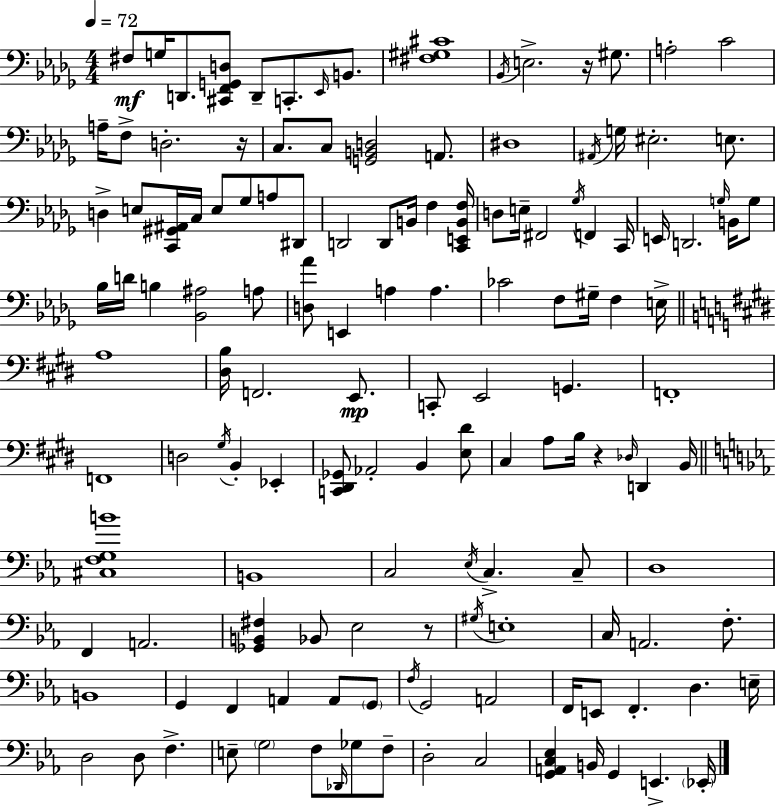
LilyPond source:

{
  \clef bass
  \numericTimeSignature
  \time 4/4
  \key bes \minor
  \tempo 4 = 72
  fis8\mf g16 d,8. <cis, f, g, d>8 d,8-- c,8.-. \grace { ees,16 } b,8. | <fis gis cis'>1 | \acciaccatura { bes,16 } e2.-> r16 gis8. | a2-. c'2 | \break a16-- f8-> d2.-. r16 | c8. c8 <g, b, d>2 a,8. | dis1 | \acciaccatura { ais,16 } g16 eis2.-. e8. | \break d4-> e8 <c, gis, ais,>16 c16 e8 ges8 a8 dis,8 | d,2 d,8 b,16 f4 <c, e, b, f>16 | d8 e16-- fis,2 \acciaccatura { ges16 } f,4 c,16 | e,16 d,2. \grace { g16 } b,16 g8 | \break bes16 d'16 b4 <bes, ais>2 a8 | <d aes'>8 e,4 a4 a4. | ces'2 f8 gis16-- f4 e16-> | \bar "||" \break \key e \major a1 | <dis b>16 f,2. e,8.\mp | c,8-. e,2 g,4. | f,1-. | \break f,1 | d2 \acciaccatura { gis16 } b,4-. ees,4-. | <c, dis, ges,>8 aes,2-. b,4 <e dis'>8 | cis4 a8 b16 r4 \grace { des16 } d,4 b,16 | \break \bar "||" \break \key c \minor <cis f g b'>1 | b,1 | c2 \acciaccatura { ees16 } c4.-> c8-- | d1 | \break f,4 a,2. | <ges, b, fis>4 bes,8 ees2 r8 | \acciaccatura { gis16 } e1-. | c16 a,2. f8.-. | \break b,1 | g,4 f,4 a,4 a,8 \parenthesize g,8 | \acciaccatura { f16 } g,2 a,2 | f,16 e,8 f,4.-. d4. e16-- | \break d2 d8 f4.-> | e8-- \parenthesize g2 f8 \grace { des,16 } ges8 f8-- | d2-. c2 | <g, a, c ees>4 b,16 g,4 e,4.-> \parenthesize ees,16-. | \break \bar "|."
}